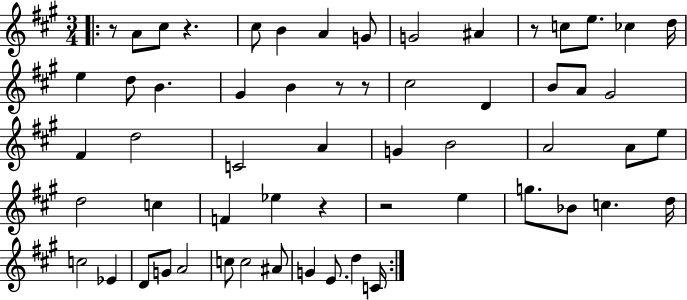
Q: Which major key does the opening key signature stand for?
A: A major